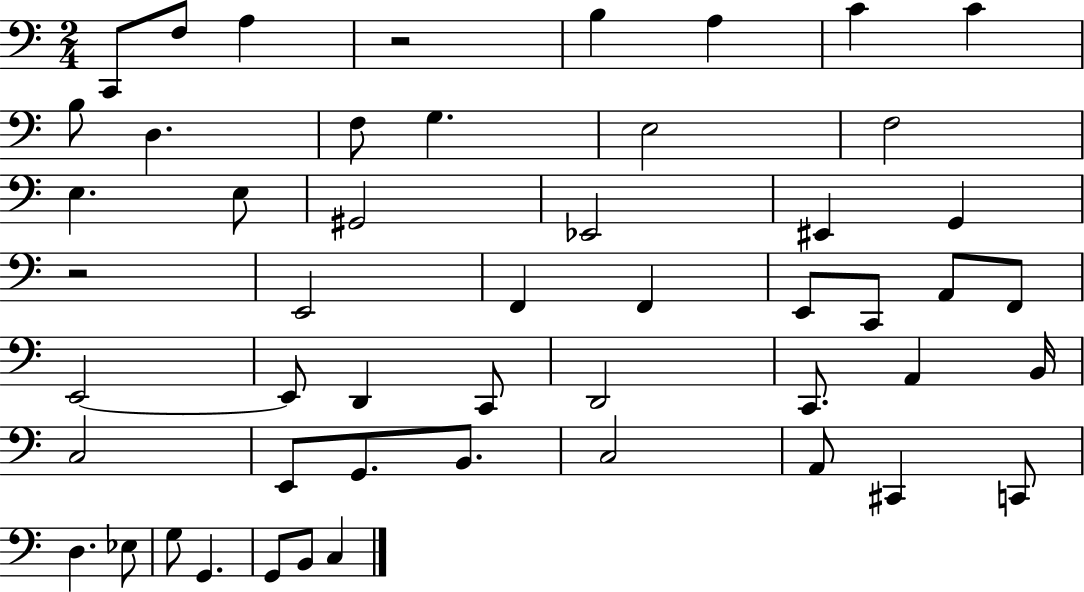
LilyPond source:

{
  \clef bass
  \numericTimeSignature
  \time 2/4
  \key c \major
  c,8 f8 a4 | r2 | b4 a4 | c'4 c'4 | \break b8 d4. | f8 g4. | e2 | f2 | \break e4. e8 | gis,2 | ees,2 | eis,4 g,4 | \break r2 | e,2 | f,4 f,4 | e,8 c,8 a,8 f,8 | \break e,2~ | e,8 d,4 c,8 | d,2 | c,8. a,4 b,16 | \break c2 | e,8 g,8. b,8. | c2 | a,8 cis,4 c,8 | \break d4. ees8 | g8 g,4. | g,8 b,8 c4 | \bar "|."
}